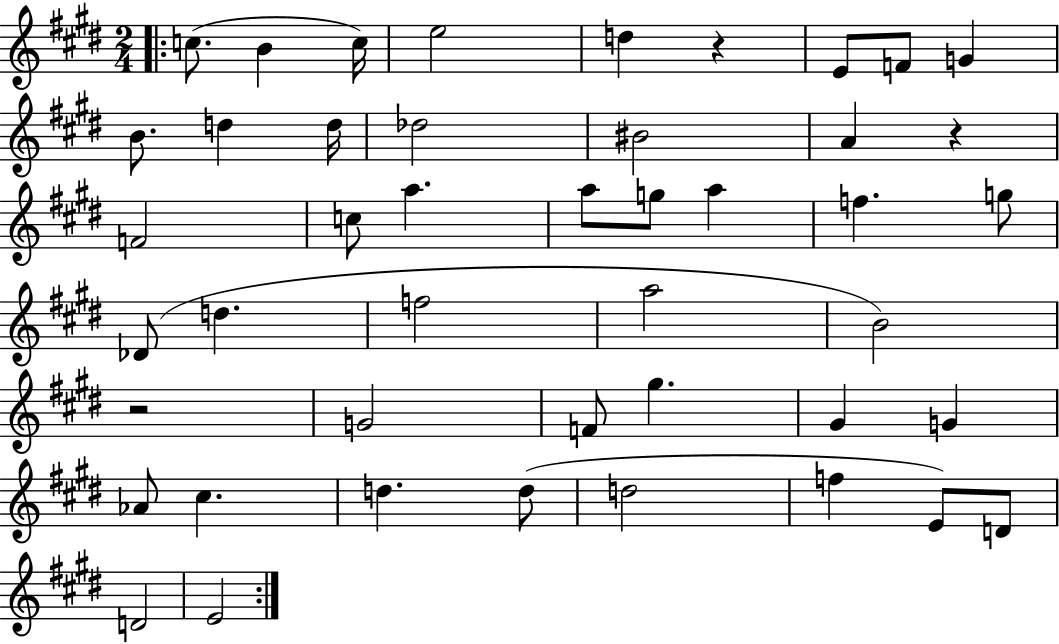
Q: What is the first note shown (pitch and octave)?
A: C5